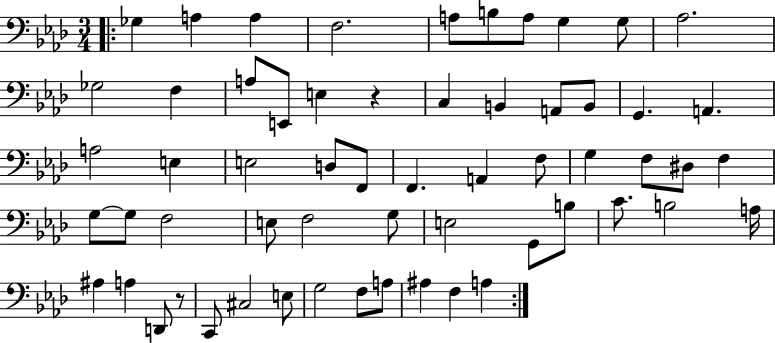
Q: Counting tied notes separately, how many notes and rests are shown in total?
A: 59